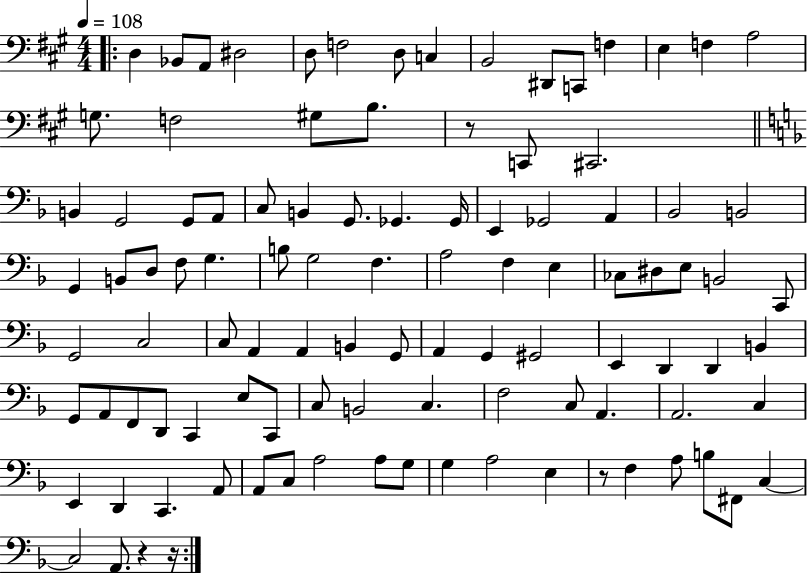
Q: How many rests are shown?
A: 4